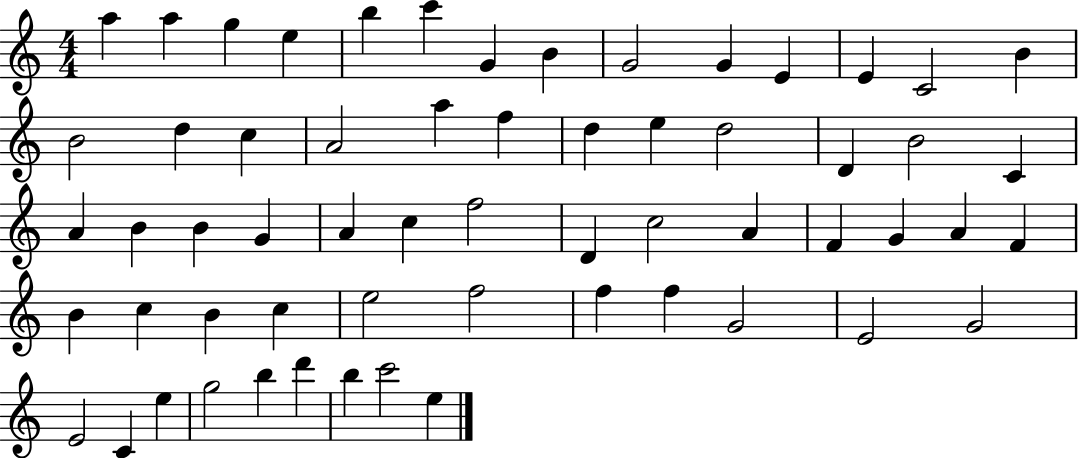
{
  \clef treble
  \numericTimeSignature
  \time 4/4
  \key c \major
  a''4 a''4 g''4 e''4 | b''4 c'''4 g'4 b'4 | g'2 g'4 e'4 | e'4 c'2 b'4 | \break b'2 d''4 c''4 | a'2 a''4 f''4 | d''4 e''4 d''2 | d'4 b'2 c'4 | \break a'4 b'4 b'4 g'4 | a'4 c''4 f''2 | d'4 c''2 a'4 | f'4 g'4 a'4 f'4 | \break b'4 c''4 b'4 c''4 | e''2 f''2 | f''4 f''4 g'2 | e'2 g'2 | \break e'2 c'4 e''4 | g''2 b''4 d'''4 | b''4 c'''2 e''4 | \bar "|."
}